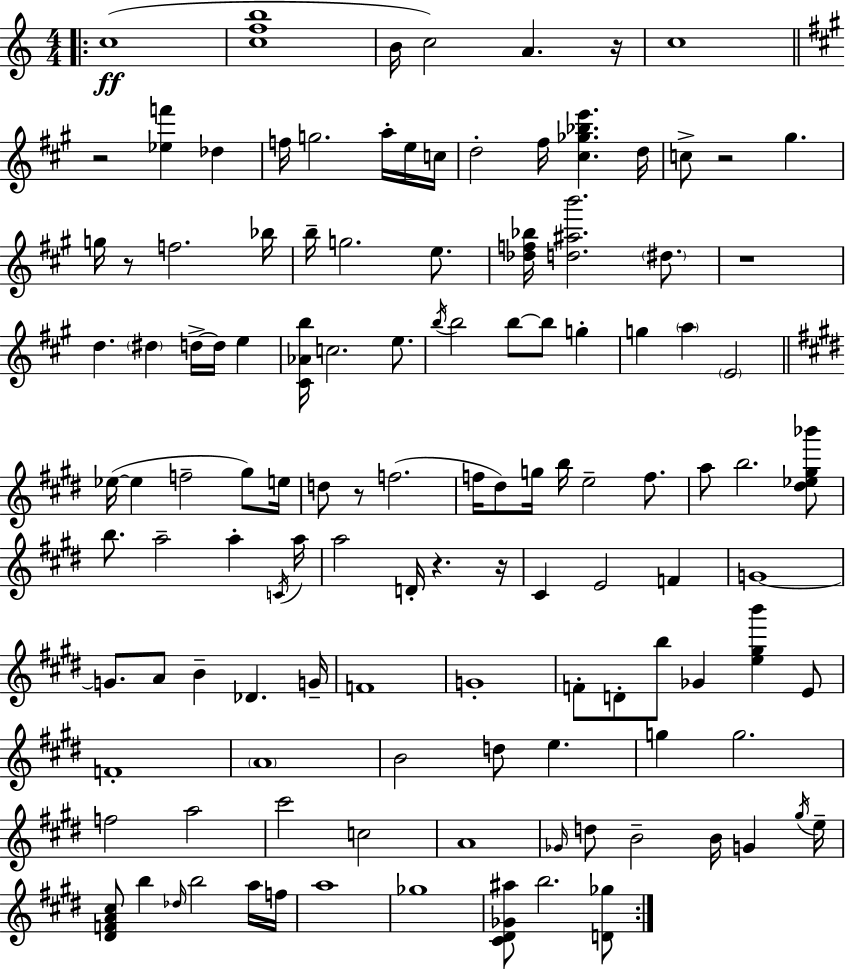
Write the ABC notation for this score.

X:1
T:
M:4/4
L:1/8
K:C
|: (!ff!c8 | [cfb]8 | B/2 c4) A3 z/2 | c8 ||
K:A
z4 [_e=f']2 _d2 | =f/2 =g6 .a/2 e/2 =c/2 | .d4 f/2 [c_g_be']3 d/2 | !accent!=c z4 g3 |
=g/2 z =f6 _b/2 | !tenuto!b/2 =g6 e3/2 | [_d=f_b]/2 [=d^a=b']6 ^d3/2 | z8 |
d3 ^d2 !accent!=d/2- =d/2 e2 | [C_Ab]/2 =c6 e3/2 | {/b/2} b4 b- b .=g2 | =g2 a2 E4 ||
K:E
(_e/2- _e2 !tenuto!=f4 g) =e/2 | =d z (=f6 | =f/2 d) =g/2 b/2 !tenuto!e4 =f3/2 | a b6 [d_eg_b'] |
b3/2 !tenuto!a4 .a2 {/=C/2} a/2 | a4 .=D/2 z3 z/2 | C2 E4 =F2 | =G8- |
=G3/2 A !tenuto!B2 _D3 !tenuto!=G/2 | =F8 | .=G8 | .=F .=D b _G2 [e^gb']2 E |
.=F8 | A8 | B4 =d e3 | =g2 =g6 |
=f4 a4 | c'4 =c4 | A8 | {_G/2} =d !tenuto!B4 B/2 =G2 {/^g/2} !tenuto!e/2 |
[D=FAc] b2 {_d/2} b4 a/2 =f/2 | a8 | _g8 | [CD_G^a] b6 [=D_g] :|